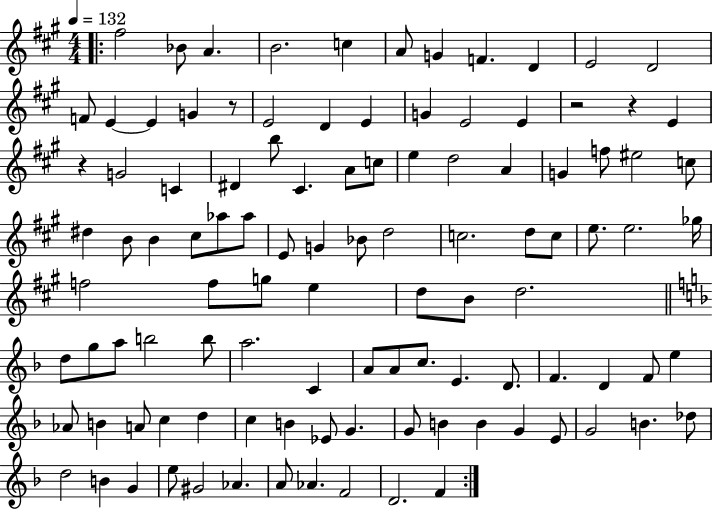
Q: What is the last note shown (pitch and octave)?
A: F4